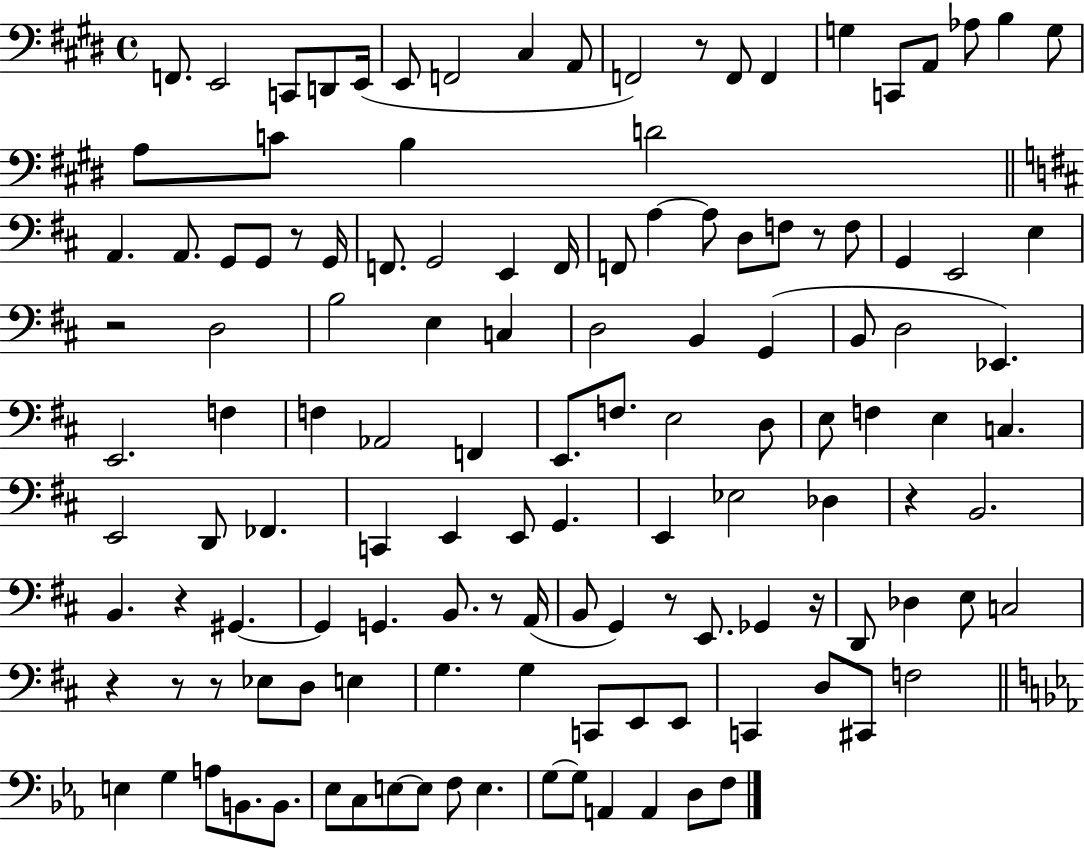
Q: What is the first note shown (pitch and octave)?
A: F2